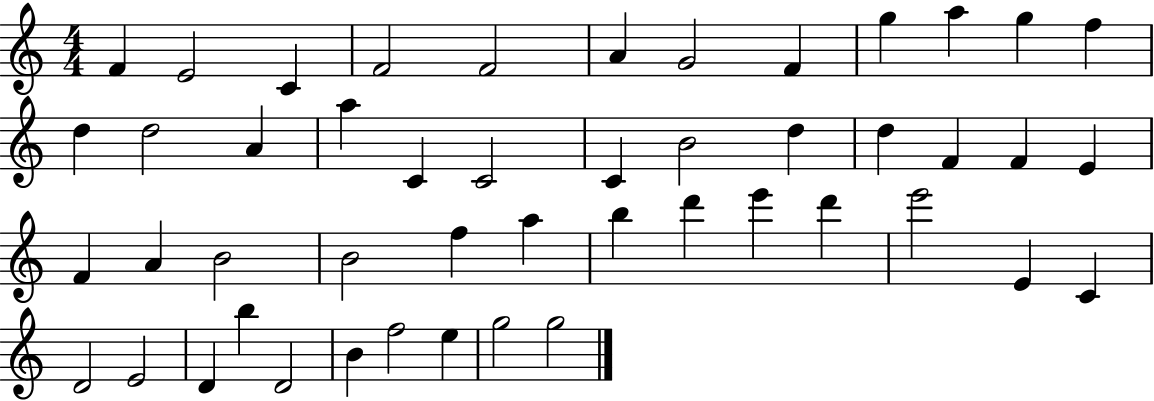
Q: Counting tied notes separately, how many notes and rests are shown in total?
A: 48